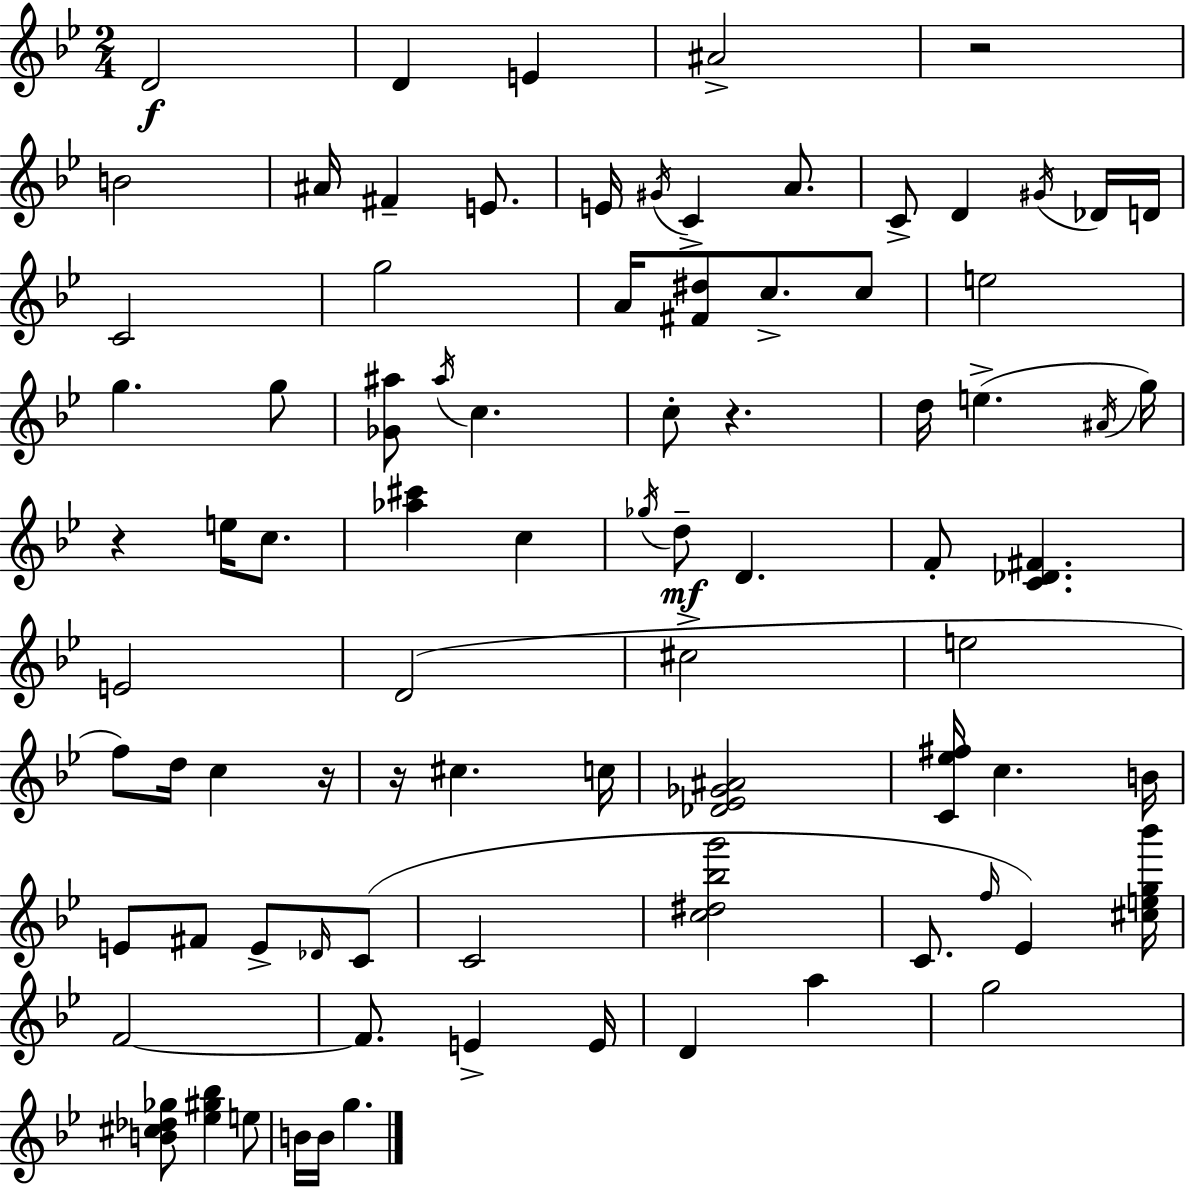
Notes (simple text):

D4/h D4/q E4/q A#4/h R/h B4/h A#4/s F#4/q E4/e. E4/s {G#4/s} C4/q A4/e. C4/e D4/q {G#4/s} Db4/s D4/s C4/h G5/h A4/s [F#4,D#5]/e C5/e. C5/e E5/h G5/q. G5/e [Gb4,A#5]/e {A#5/s} C5/q. C5/e R/q. D5/s E5/q. {A#4/s} G5/s R/q E5/s C5/e. [Ab5,C#6]/q C5/q {Gb5/s} D5/e D4/q. F4/e [C4,Db4,F#4]/q. E4/h D4/h C#5/h E5/h F5/e D5/s C5/q R/s R/s C#5/q. C5/s [Db4,Eb4,Gb4,A#4]/h [C4,Eb5,F#5]/s C5/q. B4/s E4/e F#4/e E4/e {Db4/s} C4/e C4/h [C5,D#5,Bb5,G6]/h C4/e. {F5/s} Eb4/q [C#5,E5,G5,Bb6]/s F4/h F4/e. E4/q E4/s D4/q A5/q G5/h [B4,C#5,Db5,Gb5]/e [Eb5,G#5,Bb5]/q E5/e B4/s B4/s G5/q.